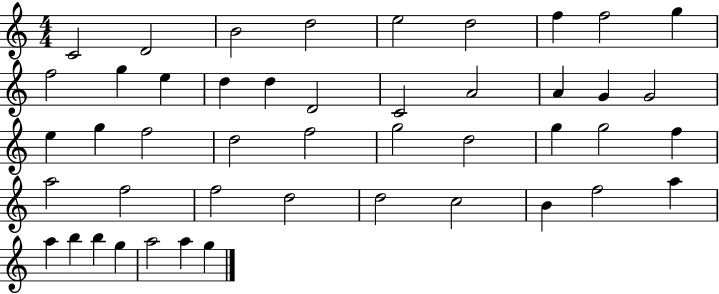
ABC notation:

X:1
T:
M:4/4
L:1/8
K:C
C4 D4 | B4 d4 | e4 d4 | f2 f4 g2 |
f4 g2 e2 | d2 d2 D4 | C4 A4 | A2 G2 G4 |
e2 g2 f4 | d4 f4 | g4 d4 | g2 g4 f2 |
a4 f4 | f4 d4 | d4 c4 | B2 f4 a2 |
a2 b2 b2 g2 | a4 a2 g2 |]